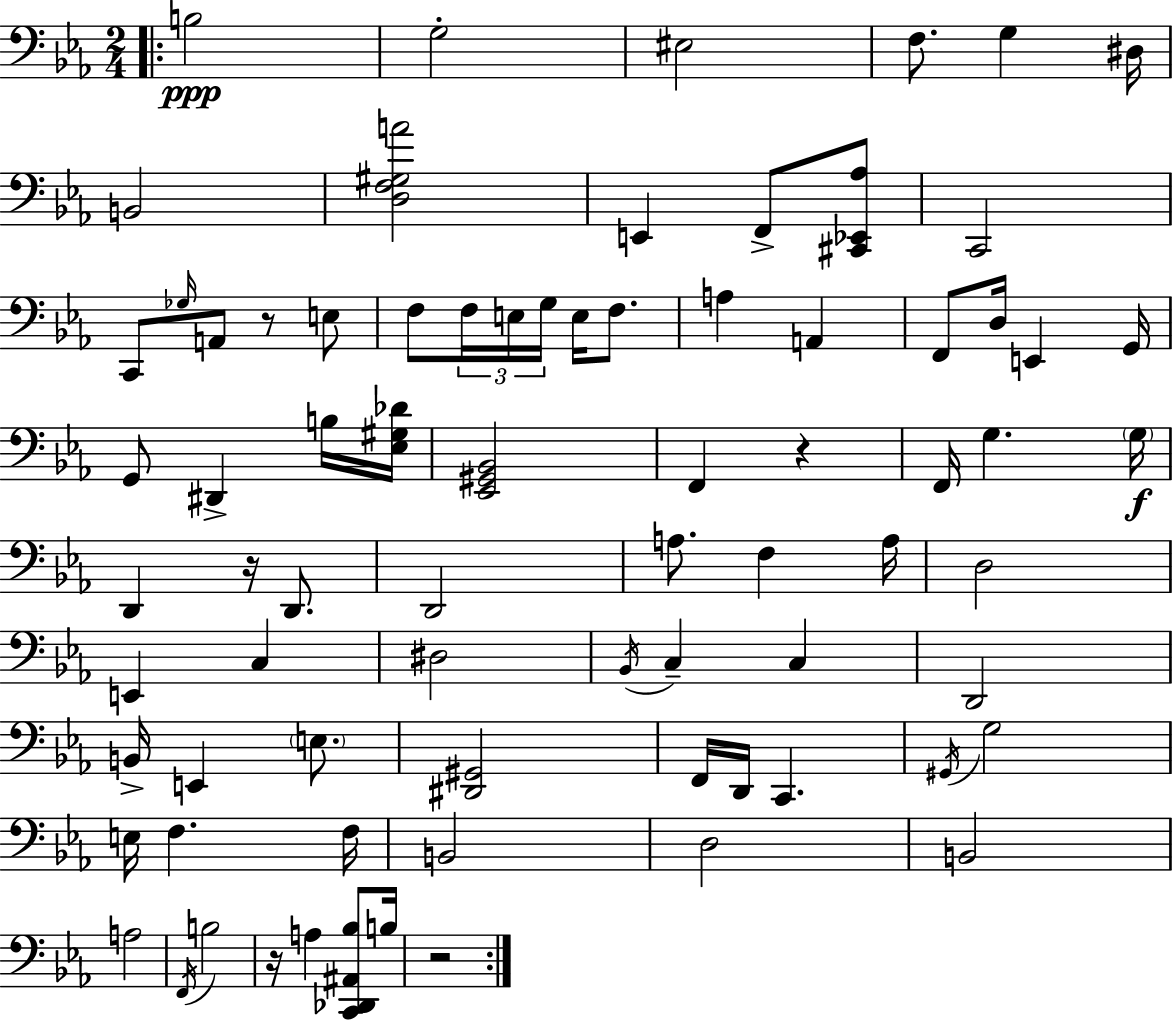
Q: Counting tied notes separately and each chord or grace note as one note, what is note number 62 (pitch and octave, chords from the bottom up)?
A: F3